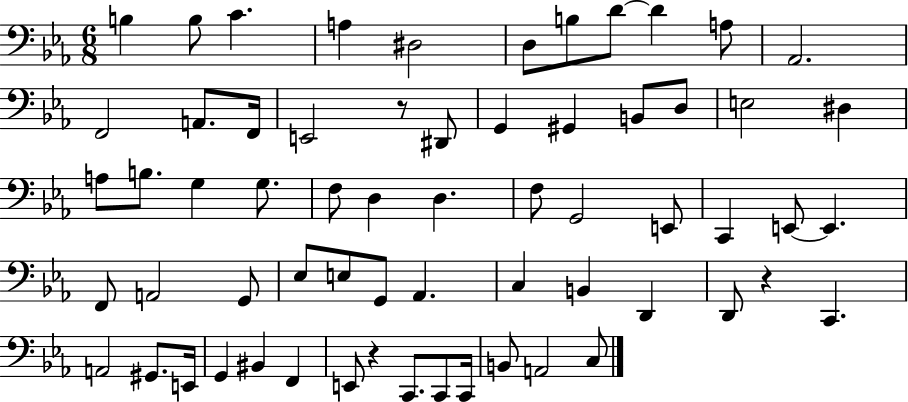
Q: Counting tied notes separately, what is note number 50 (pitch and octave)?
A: E2